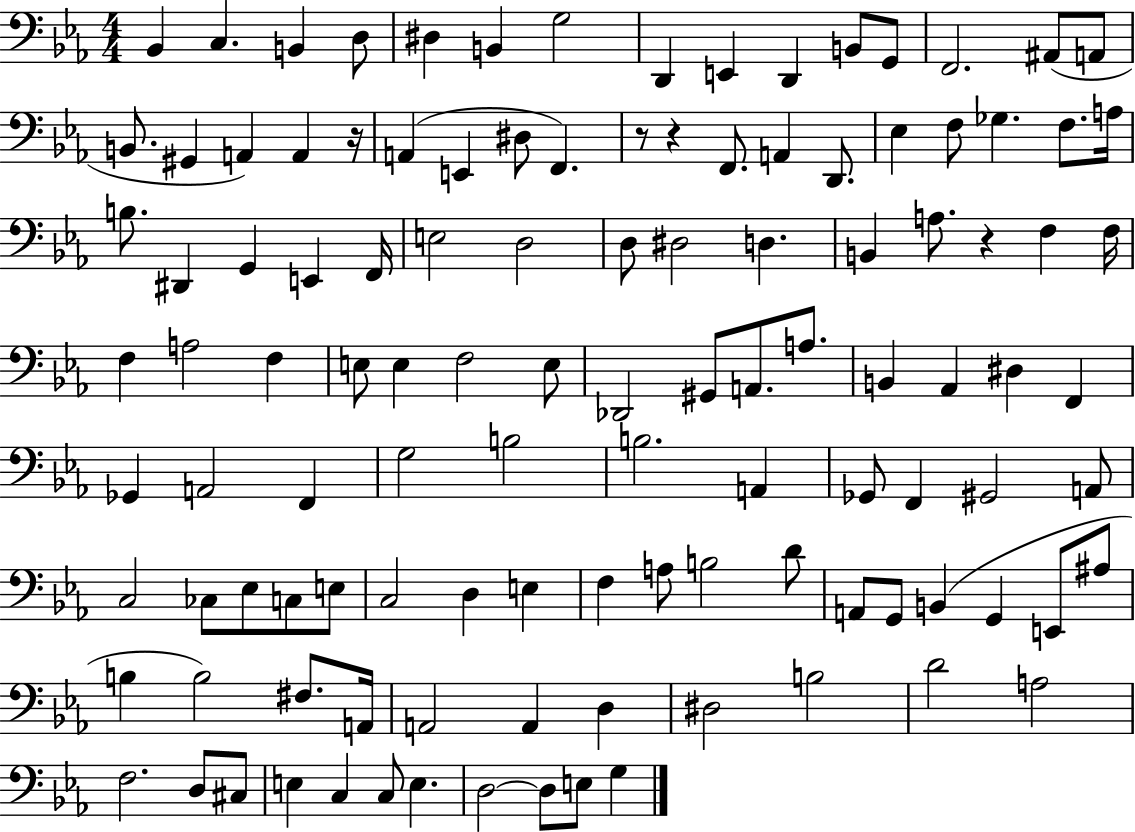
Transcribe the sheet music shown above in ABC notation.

X:1
T:
M:4/4
L:1/8
K:Eb clef=bass
B,,2 C,3 =B,,2 D, | ^D,2 =B,,2 G,4 | D,,2 =E,,2 D,,2 =B,, G,, | F,,6 (^A,, =A,, |
=B,,3/2 ^G,,2 =A,,2) =A,,2 z/2 | (=A,,2 =E,,2 ^D, F,,3) | z z2 F,,3/2 =A,,2 D,,3/2 | E,2 F, _G,3 F,3/2 =A,/2 |
=B,3/2 ^D,,2 G,,2 =E,,2 F,,/2 | =E,4 D,4 | D, ^D,4 =D,3 | =B,,2 =A,3/2 z2 F,2 F,/2 |
F,2 =A,4 F,2 | =E, =E,2 F,4 =E, | _D,,4 ^G,, =A,,3/2 =A,3/2 | =B,,2 A,,2 ^D,2 F,,2 |
_G,,2 =A,,4 F,,2 | G,4 =B,4 | =B,6 =A,,2 | _G,, F,,2 ^G,,4 =A,, |
C,4 _C, E, =C, =E, | C,4 D,2 =E,2 | F,2 =A, =B,4 D | =A,, G,, (=B,,2 G,,2 =E,, ^A, |
=B,2 =B,4) ^F,3/2 =A,,/2 | =A,,4 =A,,2 D,2 | ^D,4 =B,4 | D4 =A,4 |
F,6 D, ^C, | =E,2 C,2 C, =E,3 | D,4- D, =E, G,2 |]